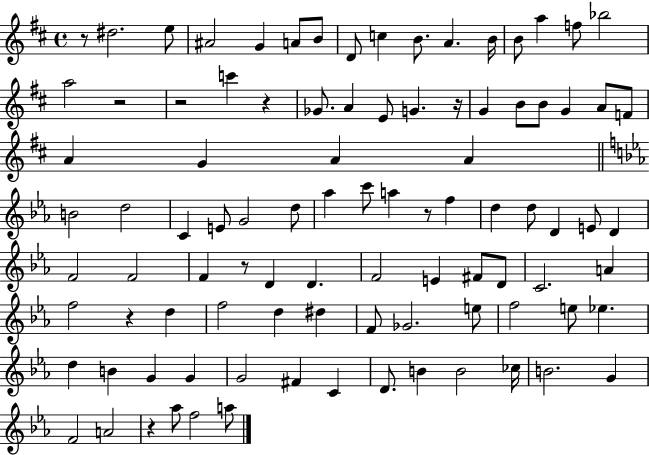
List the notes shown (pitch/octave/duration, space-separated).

R/e D#5/h. E5/e A#4/h G4/q A4/e B4/e D4/e C5/q B4/e. A4/q. B4/s B4/e A5/q F5/e Bb5/h A5/h R/h R/h C6/q R/q Gb4/e. A4/q E4/e G4/q. R/s G4/q B4/e B4/e G4/q A4/e F4/e A4/q G4/q A4/q A4/q B4/h D5/h C4/q E4/e G4/h D5/e Ab5/q C6/e A5/q R/e F5/q D5/q D5/e D4/q E4/e D4/q F4/h F4/h F4/q R/e D4/q D4/q. F4/h E4/q F#4/e D4/e C4/h. A4/q F5/h R/q D5/q F5/h D5/q D#5/q F4/e Gb4/h. E5/e F5/h E5/e Eb5/q. D5/q B4/q G4/q G4/q G4/h F#4/q C4/q D4/e. B4/q B4/h Cb5/s B4/h. G4/q F4/h A4/h R/q Ab5/e F5/h A5/e